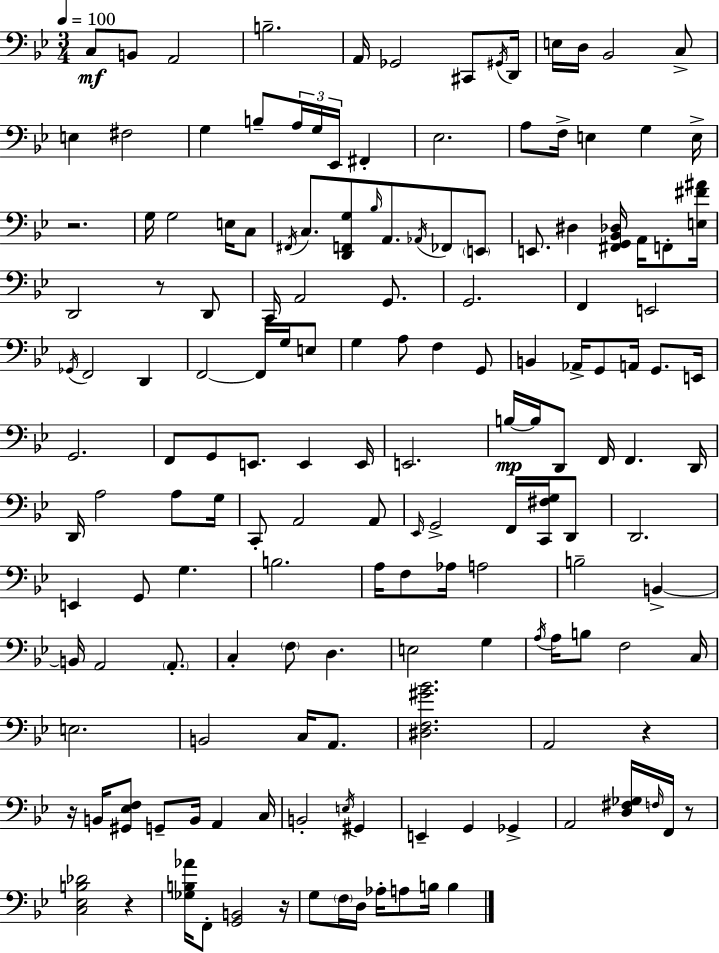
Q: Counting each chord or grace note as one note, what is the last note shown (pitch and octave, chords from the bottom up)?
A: B3